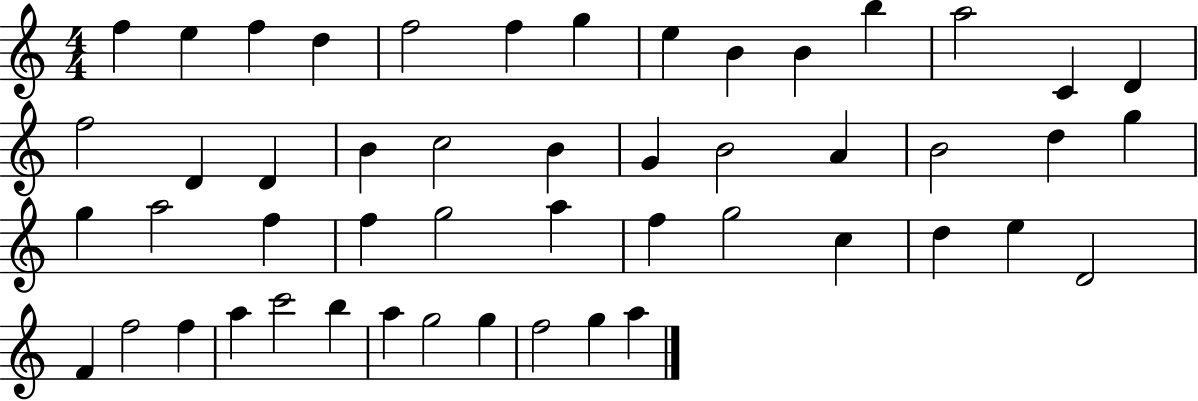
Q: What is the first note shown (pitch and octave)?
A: F5